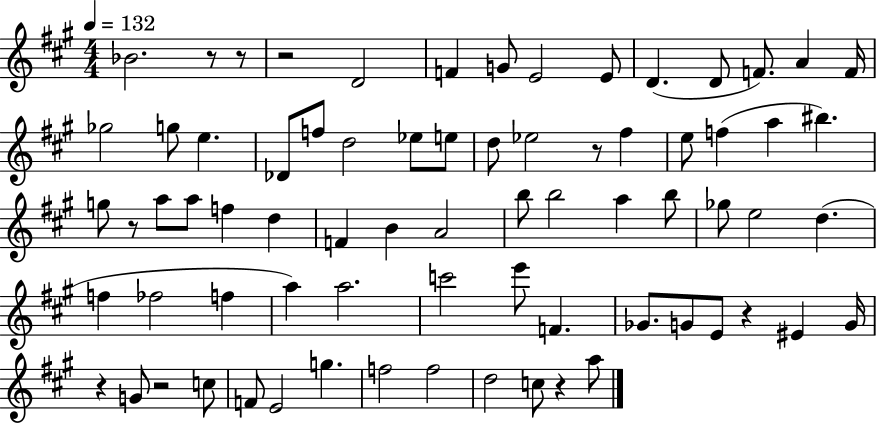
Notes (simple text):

Bb4/h. R/e R/e R/h D4/h F4/q G4/e E4/h E4/e D4/q. D4/e F4/e. A4/q F4/s Gb5/h G5/e E5/q. Db4/e F5/e D5/h Eb5/e E5/e D5/e Eb5/h R/e F#5/q E5/e F5/q A5/q B#5/q. G5/e R/e A5/e A5/e F5/q D5/q F4/q B4/q A4/h B5/e B5/h A5/q B5/e Gb5/e E5/h D5/q. F5/q Fb5/h F5/q A5/q A5/h. C6/h E6/e F4/q. Gb4/e. G4/e E4/e R/q E#4/q G4/s R/q G4/e R/h C5/e F4/e E4/h G5/q. F5/h F5/h D5/h C5/e R/q A5/e